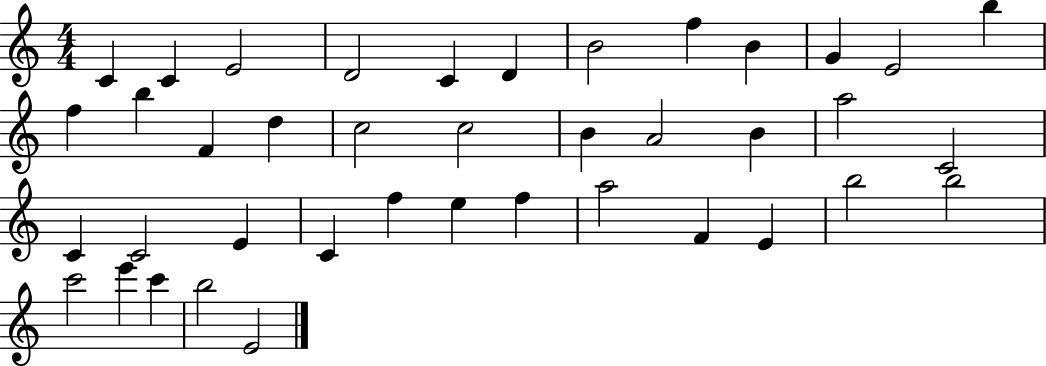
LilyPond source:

{
  \clef treble
  \numericTimeSignature
  \time 4/4
  \key c \major
  c'4 c'4 e'2 | d'2 c'4 d'4 | b'2 f''4 b'4 | g'4 e'2 b''4 | \break f''4 b''4 f'4 d''4 | c''2 c''2 | b'4 a'2 b'4 | a''2 c'2 | \break c'4 c'2 e'4 | c'4 f''4 e''4 f''4 | a''2 f'4 e'4 | b''2 b''2 | \break c'''2 e'''4 c'''4 | b''2 e'2 | \bar "|."
}